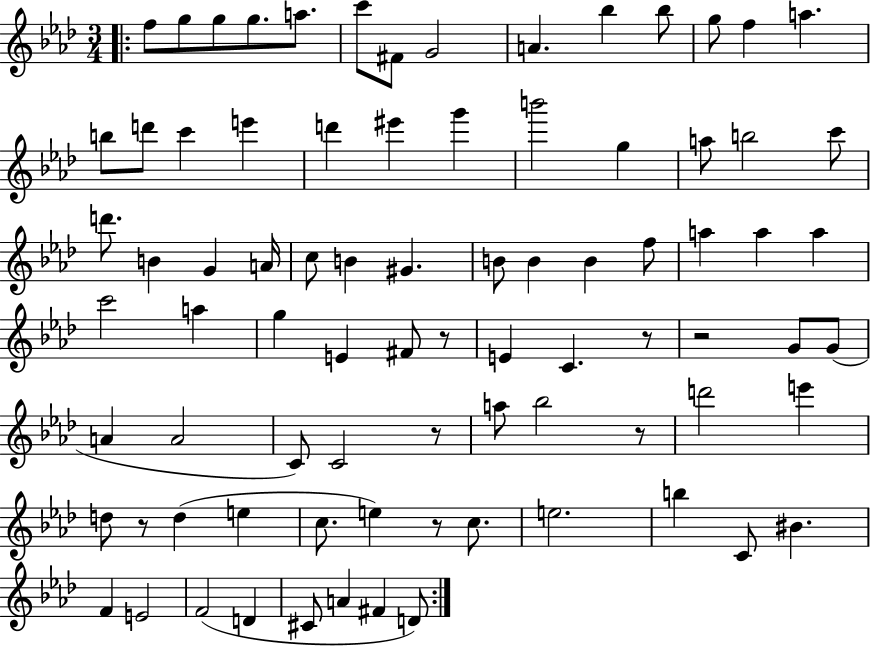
{
  \clef treble
  \numericTimeSignature
  \time 3/4
  \key aes \major
  \repeat volta 2 { \bar ".|:" f''8 g''8 g''8 g''8. a''8. | c'''8 fis'8 g'2 | a'4. bes''4 bes''8 | g''8 f''4 a''4. | \break b''8 d'''8 c'''4 e'''4 | d'''4 eis'''4 g'''4 | b'''2 g''4 | a''8 b''2 c'''8 | \break d'''8. b'4 g'4 a'16 | c''8 b'4 gis'4. | b'8 b'4 b'4 f''8 | a''4 a''4 a''4 | \break c'''2 a''4 | g''4 e'4 fis'8 r8 | e'4 c'4. r8 | r2 g'8 g'8( | \break a'4 a'2 | c'8) c'2 r8 | a''8 bes''2 r8 | d'''2 e'''4 | \break d''8 r8 d''4( e''4 | c''8. e''4) r8 c''8. | e''2. | b''4 c'8 bis'4. | \break f'4 e'2 | f'2( d'4 | cis'8 a'4 fis'4 d'8) | }
}